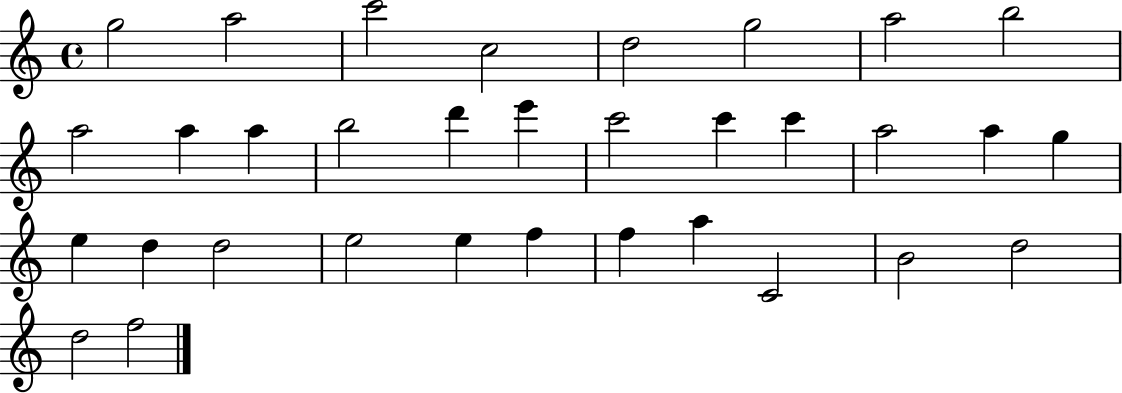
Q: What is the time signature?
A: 4/4